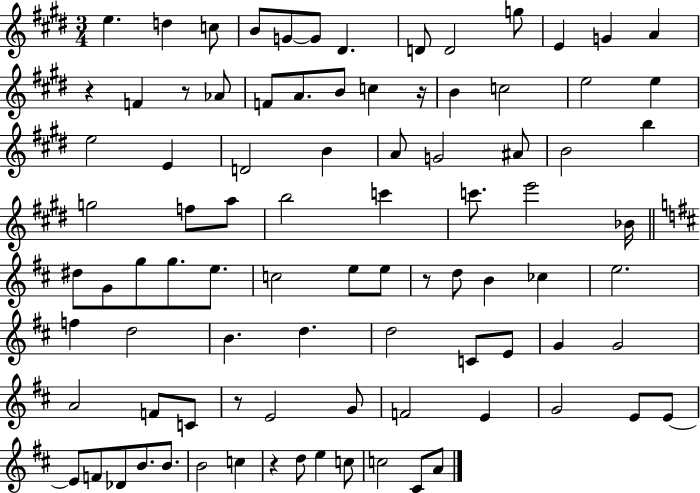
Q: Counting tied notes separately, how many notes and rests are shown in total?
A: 90